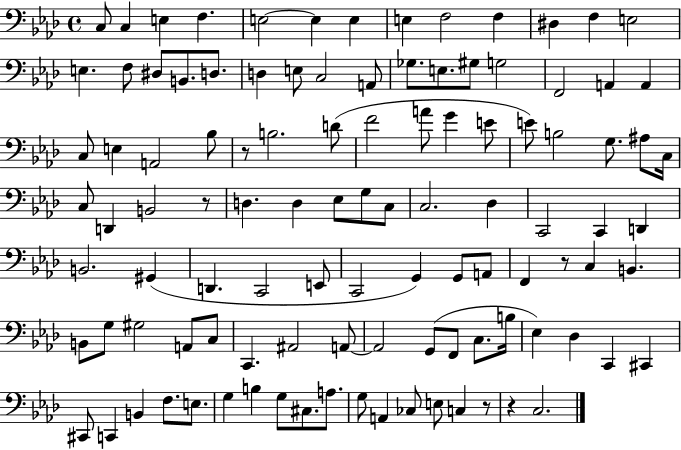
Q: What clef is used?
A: bass